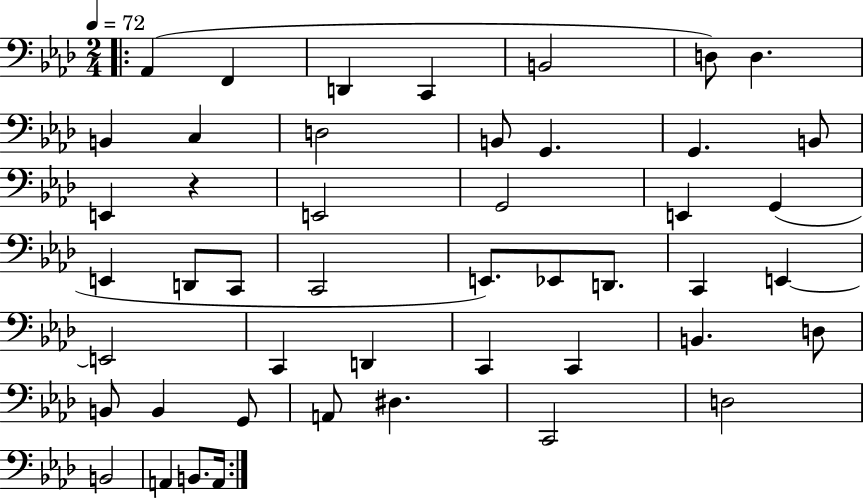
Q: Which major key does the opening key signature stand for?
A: Ab major